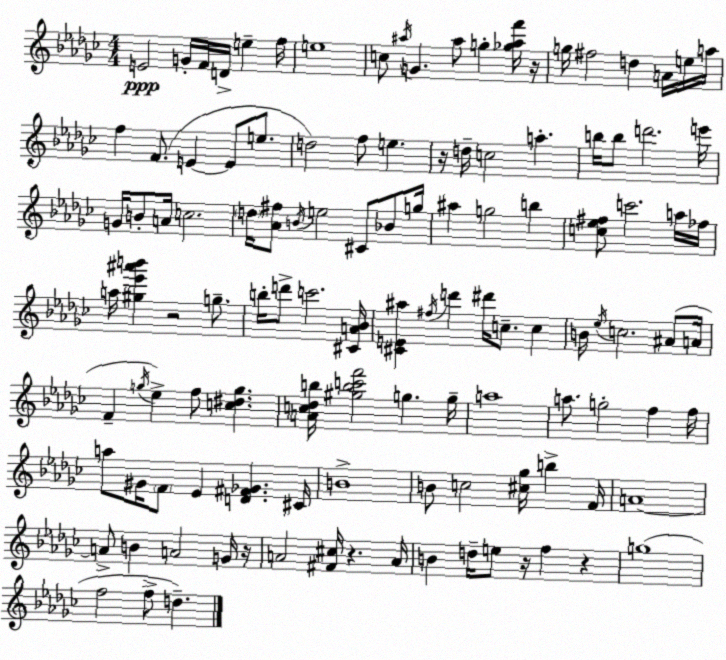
X:1
T:
M:4/4
L:1/8
K:Ebm
!ppp!=E4 .=G/2 F/2 !accent!=D/2 !tenuto!=e2 f/2 | =e8 | =c {/^a/2} =G3 ^a .=g2 [_g^af']/2 z/2 | =g/2 ^f4 =d2 =A/2 =e/2 =a/2 |
f2 (F3/2 =E2- =E =e3/2 | =d4) f =e3 | z/2 !tenuto!=d/2 =c4 .=a3 | =b/2 =b =d'6 =e'/2 |
=G/2 .=B =A/2 =c6 | =d/2 [A^f] {/=B/2} =e4 ^C _B =g/2 | ^a2 =g4 =b2 | [=ce^f] =c'6 =a/2 _f/2 |
=a/2 [^ge'^a'=b']2 z4 !tenuto!=g3/2 | .=b/2 !accent!=d' =c'6 [^C=A_B]/2 | [^C=E^a]2 {/^f/2} =d'2 ^d'/2 !tenuto!=c3/2 =c2 | =B/2 {/e/2} =c6 (^A =A/2 |
!tenuto!F2 {/=g/2} !accent!e2) f [=c^d=g]3 | [=A=cd=b]/2 [^g=b=c'f']4 =g3 !tenuto!=g/2 | =a8 | =a3/2 .=g4 f2 f/2 |
=a ^G/2 F E2 [=D^F_G]3 ^C/2 | !accent!=B8 | =B =c4 [^cg]/2 !accent!=b2 F/2 | =A8- |
!accent!=A =B2 =A4 =G/2 z/2 | =A4 [^F^c]/2 z3 =A/2 | =B2 !tenuto!=d/2 =e z/2 f2 z2 | (=g8 |
f4 !accent!f !tenuto!=d3) |]